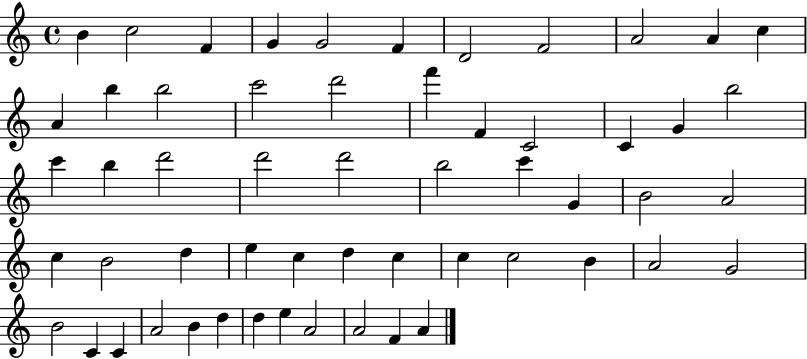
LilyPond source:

{
  \clef treble
  \time 4/4
  \defaultTimeSignature
  \key c \major
  b'4 c''2 f'4 | g'4 g'2 f'4 | d'2 f'2 | a'2 a'4 c''4 | \break a'4 b''4 b''2 | c'''2 d'''2 | f'''4 f'4 c'2 | c'4 g'4 b''2 | \break c'''4 b''4 d'''2 | d'''2 d'''2 | b''2 c'''4 g'4 | b'2 a'2 | \break c''4 b'2 d''4 | e''4 c''4 d''4 c''4 | c''4 c''2 b'4 | a'2 g'2 | \break b'2 c'4 c'4 | a'2 b'4 d''4 | d''4 e''4 a'2 | a'2 f'4 a'4 | \break \bar "|."
}